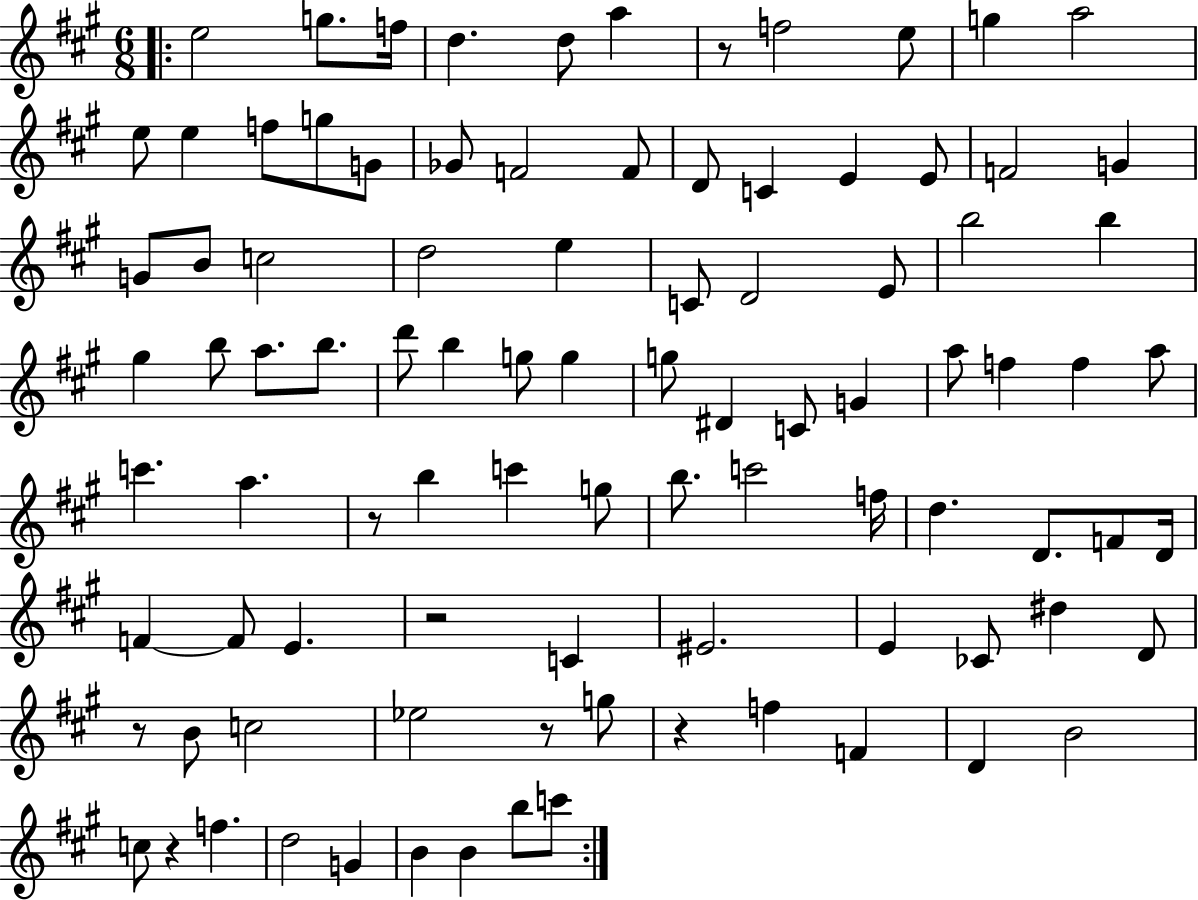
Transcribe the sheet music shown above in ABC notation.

X:1
T:
M:6/8
L:1/8
K:A
|: e4 =g3/2 =f/2 | d3 d a2 | z =f4 e | =g2 a4 |
e e2 =f =g =G | _G =F4 =F | D =C2 E2 E | =F4 =G2 |
=G B =c4 | d4 e2 | =C D4 E | b4 b2 |
g2 b a3/2 b3/2 | d' b2 =g =g2 | =g ^D2 =C =G2 | a =f2 =f2 a |
=c'3 a3 | z b2 =c'2 =g | b3/2 =c'4 =f/2 | d3 D3/2 =F D/2 |
=F2- =F E3 | z4 =C2 | ^E6 | E2 _C ^d2 =D |
z B =c4 | _e4 z =g | z2 =f2 =F2 | D2 B4 |
=c z2 =f3 | d4 =G2 | B2 B2 b =c' :|